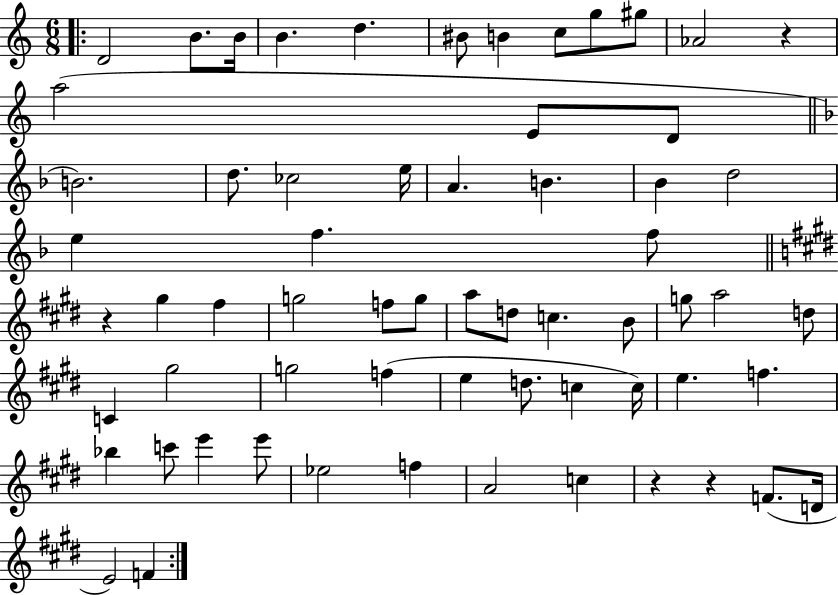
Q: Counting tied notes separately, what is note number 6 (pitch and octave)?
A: B#4